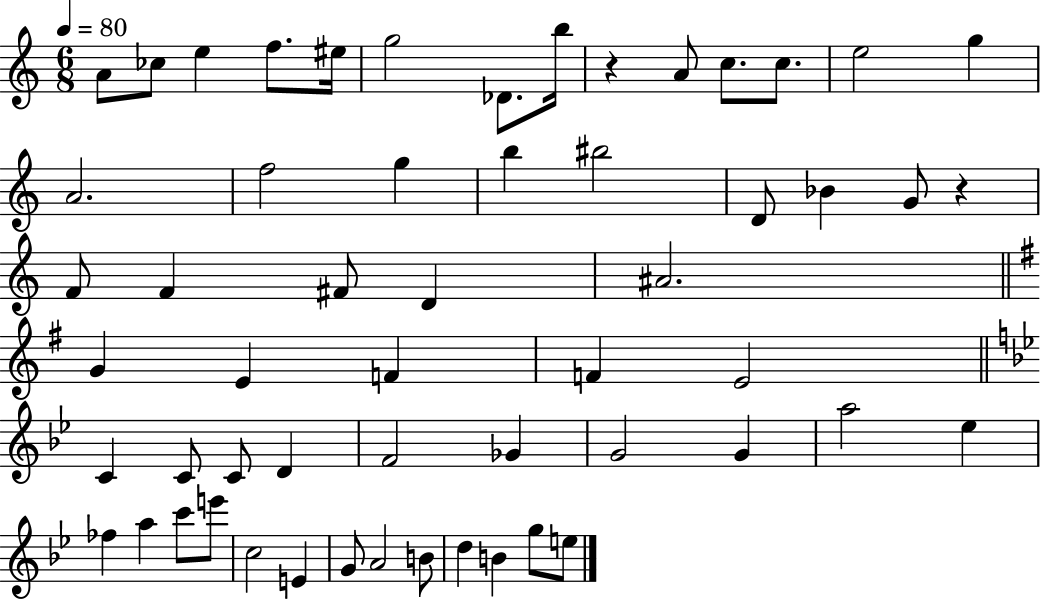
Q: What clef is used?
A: treble